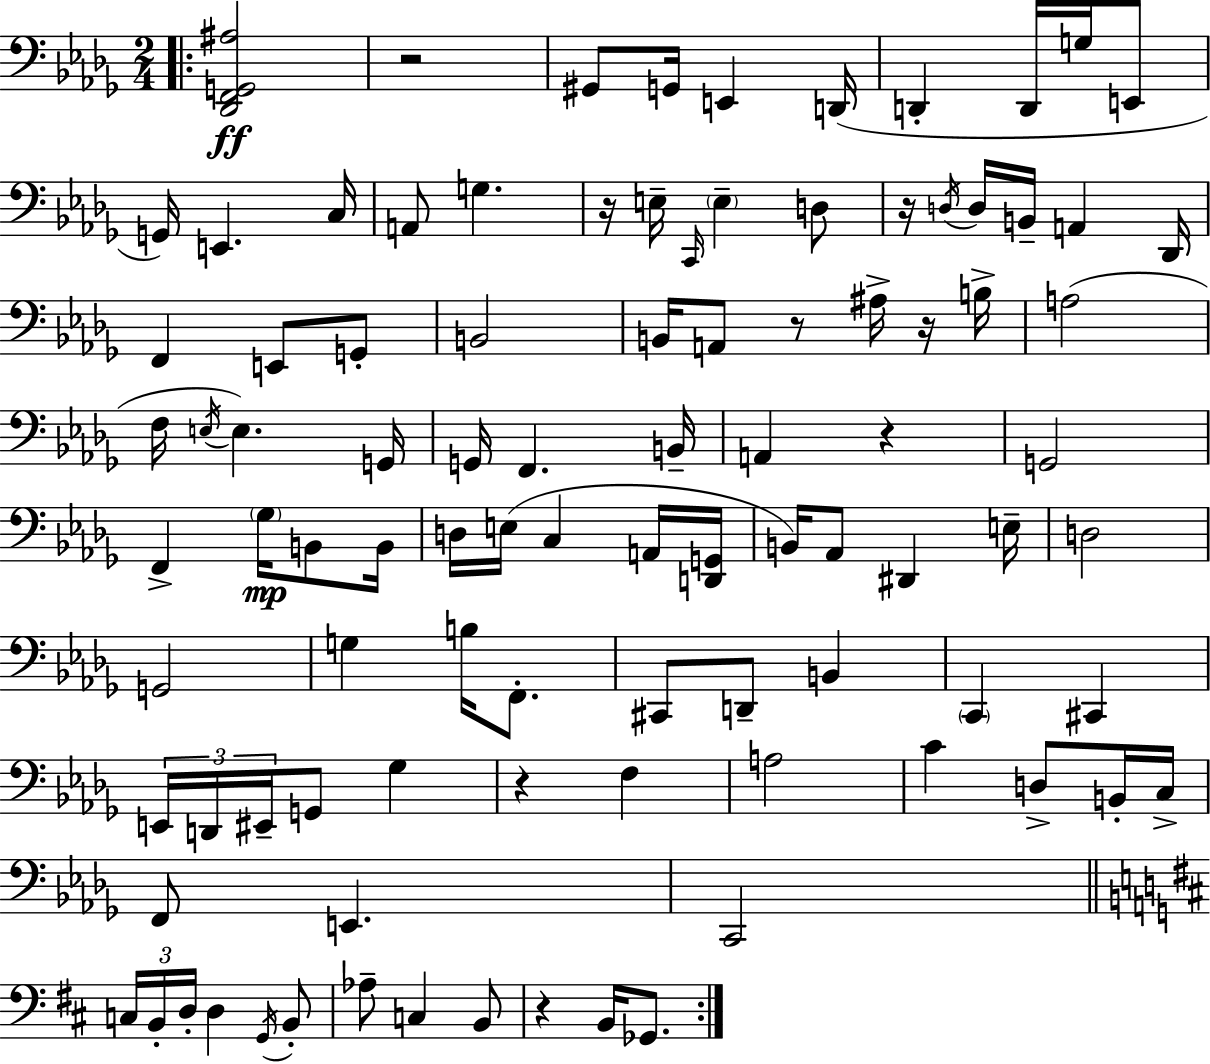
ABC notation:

X:1
T:
M:2/4
L:1/8
K:Bbm clef=bass
|: !ff![D,,F,,=G,,^A,]4 | z4 | ^G,, =G,,/2 =E,,2 (=D,,/2 | .=D,,2 =D,,/2 =G,/2 =E,, |
=G,,/2) =E,,3 C,/2 | =A,, =G,3 | z/2 !tenuto!=E,/2 {C,,/2} !tenuto!=E,2 =D, | z/2 {/=D,/2} =D,/2 !tenuto!=B,,/2 =A,,2 _D,,/2 |
F,,2 =E,, .=G,, | =B,,4 | =B,,/2 =A,, z !accent!^A,/2 z/2 !accent!=B,/2 | (=A,4 |
F,/2 {/=E,/2} =E,3) =G,,/2 | =G,,/2 F,,3 !tenuto!=B,,/2 | =A,,2 z2 | =G,,4 |
!accent!F,,2 !mp!G,/2 =B,, =B,,/2 | =D,/2 (=E,/2 C,2 =A,,/2 [=D,,=G,,]/2 | =B,,/2) A,, ^D,,2 !tenuto!=E,/2 | =D,4 |
=G,,4 | =G,2 =B,/2 .F,,3/2 | ^C,, !tenuto!=D,, =B,,2 | C,,2 ^C,,2 |
(3=E,,/2 =D,,/2 !tenuto!^E,,/2 =G,, _G,2 | z2 F,2 | =A,4 | C2 !accent!=D, .=B,,/2 !accent!C,/2 |
F,, =E,,3 | C,,4 ||
K:D clef=bass
(3=C,/2 .B,,/2 .D,/2 D,2 {/G,,/2} .B,, | !tenuto!_A, =C,2 B,, | z2 B,,/2 _G,,3/2 :|